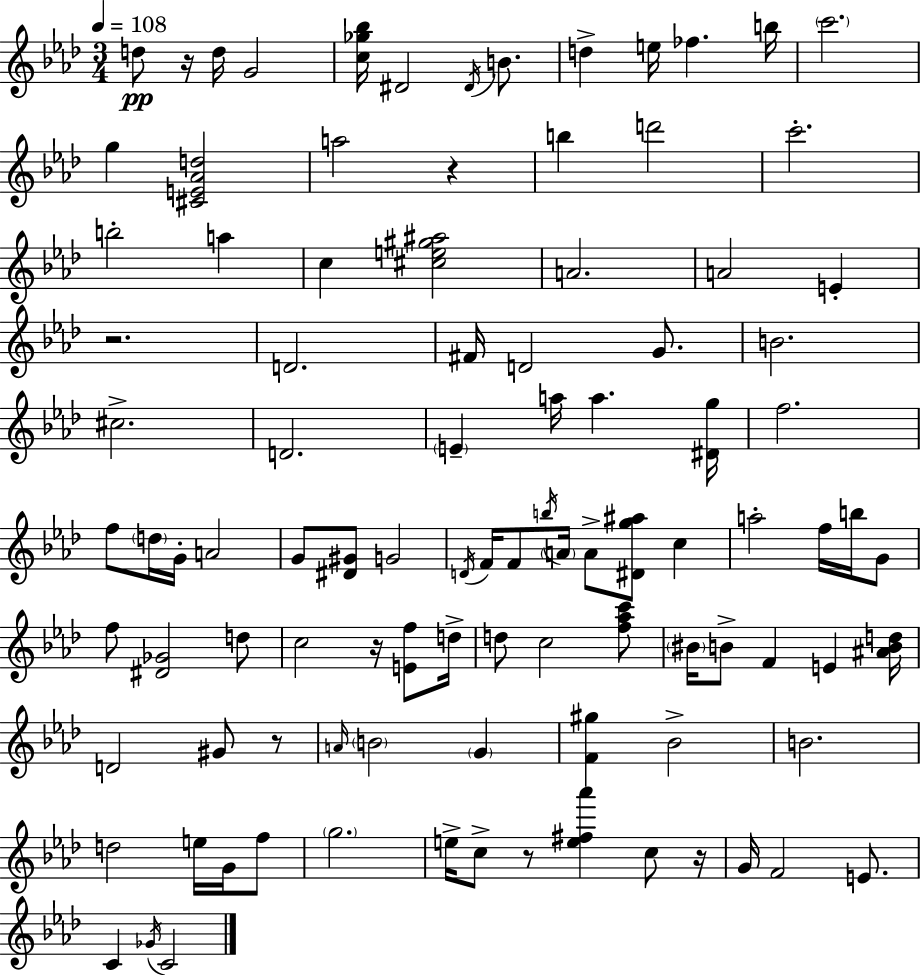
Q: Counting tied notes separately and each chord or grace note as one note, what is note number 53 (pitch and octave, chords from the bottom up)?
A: A5